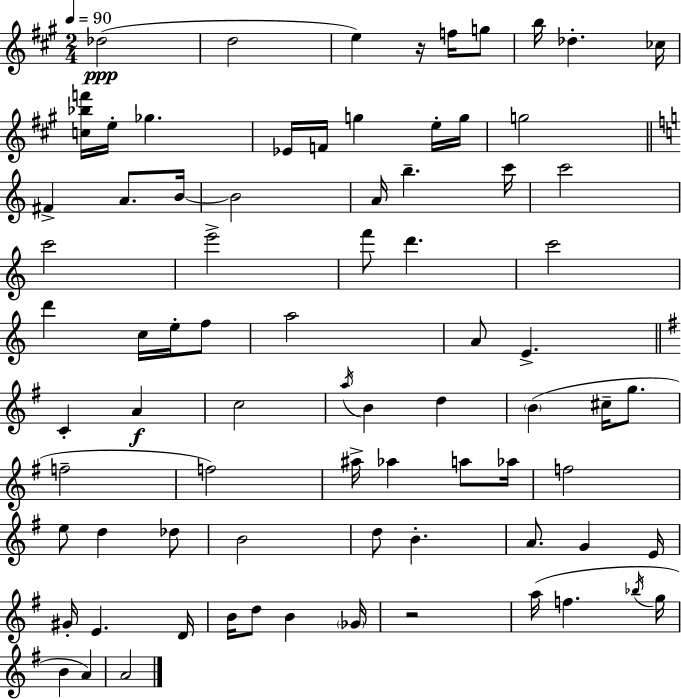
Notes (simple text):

Db5/h D5/h E5/q R/s F5/s G5/e B5/s Db5/q. Cb5/s [C5,Bb5,F6]/s E5/s Gb5/q. Eb4/s F4/s G5/q E5/s G5/s G5/h F#4/q A4/e. B4/s B4/h A4/s B5/q. C6/s C6/h C6/h E6/h F6/e D6/q. C6/h D6/q C5/s E5/s F5/e A5/h A4/e E4/q. C4/q A4/q C5/h {A5/s} B4/q D5/q B4/q C#5/s G5/e. F5/h F5/h A#5/s Ab5/q A5/e Ab5/s F5/h E5/e D5/q Db5/e B4/h D5/e B4/q. A4/e. G4/q E4/s G#4/s E4/q. D4/s B4/s D5/e B4/q Gb4/s R/h A5/s F5/q. {Bb5/s} G5/s B4/q A4/q A4/h